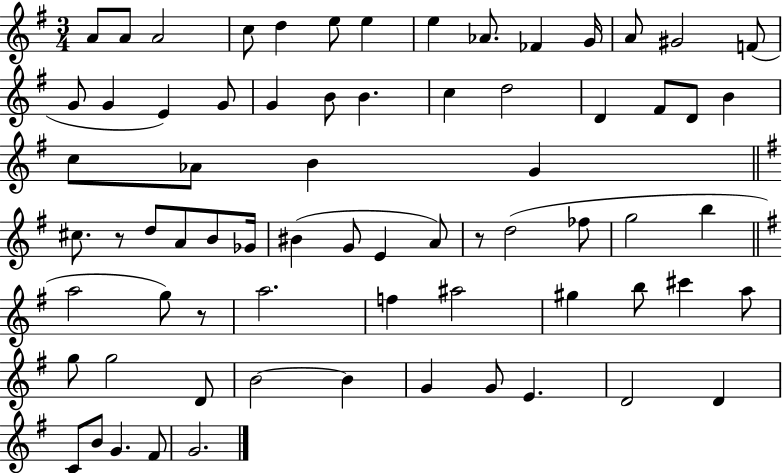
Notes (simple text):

A4/e A4/e A4/h C5/e D5/q E5/e E5/q E5/q Ab4/e. Fb4/q G4/s A4/e G#4/h F4/e G4/e G4/q E4/q G4/e G4/q B4/e B4/q. C5/q D5/h D4/q F#4/e D4/e B4/q C5/e Ab4/e B4/q G4/q C#5/e. R/e D5/e A4/e B4/e Gb4/s B#4/q G4/e E4/q A4/e R/e D5/h Fb5/e G5/h B5/q A5/h G5/e R/e A5/h. F5/q A#5/h G#5/q B5/e C#6/q A5/e G5/e G5/h D4/e B4/h B4/q G4/q G4/e E4/q. D4/h D4/q C4/e B4/e G4/q. F#4/e G4/h.